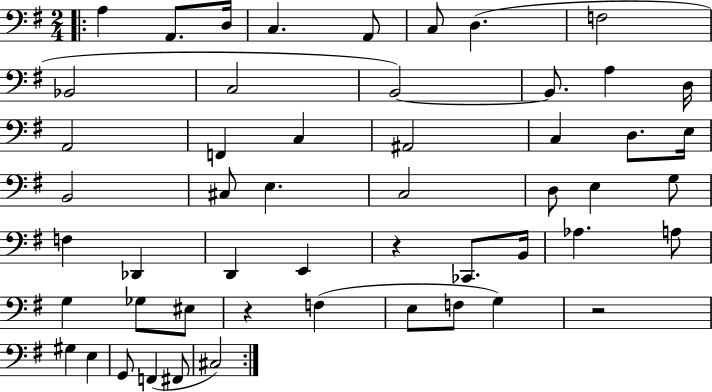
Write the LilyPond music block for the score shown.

{
  \clef bass
  \numericTimeSignature
  \time 2/4
  \key g \major
  \repeat volta 2 { \bar ".|:" a4 a,8. d16 | c4. a,8 | c8 d4.( | f2 | \break bes,2 | c2 | b,2~) | b,8. a4 d16 | \break a,2 | f,4 c4 | ais,2 | c4 d8. e16 | \break b,2 | cis8 e4. | c2 | d8 e4 g8 | \break f4 des,4 | d,4 e,4 | r4 ces,8. b,16 | aes4. a8 | \break g4 ges8 eis8 | r4 f4( | e8 f8 g4) | r2 | \break gis4 e4 | g,8 f,4( fis,8 | cis2) | }
}